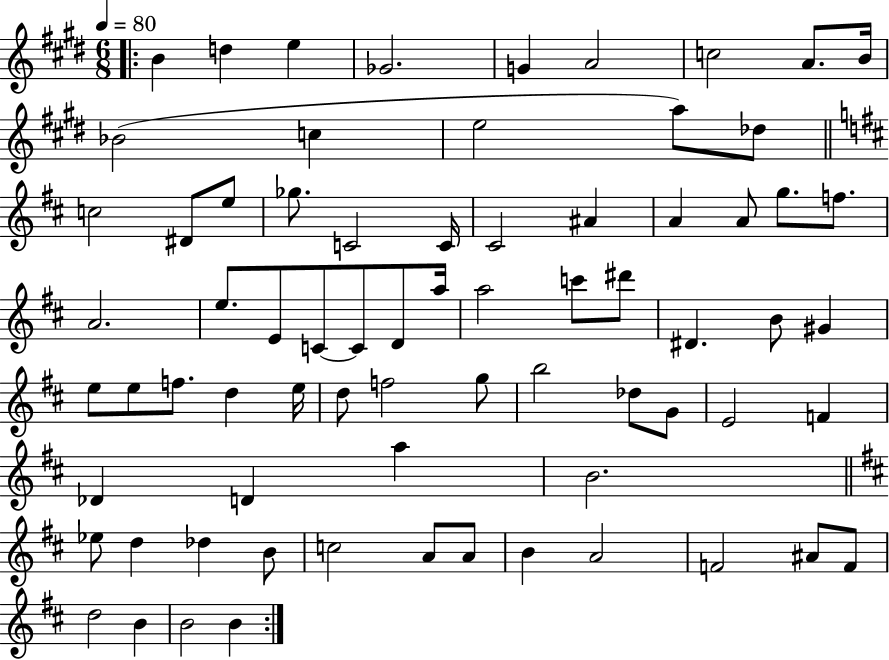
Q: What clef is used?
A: treble